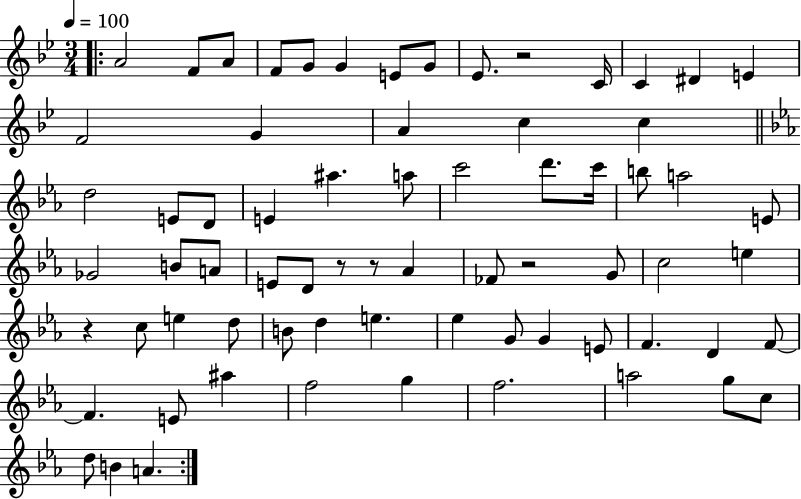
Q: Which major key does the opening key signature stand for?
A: Bb major